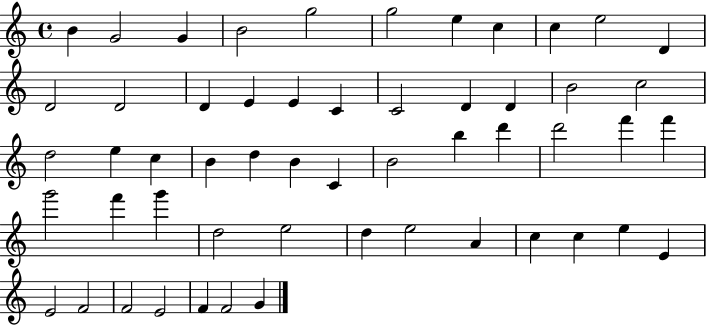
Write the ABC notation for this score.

X:1
T:
M:C
L:1/8
K:C
B2 G4 G2 | B4 g4 | g4 e2 c2 | c2 e4 D2 |
D4 D4 | D2 E2 E2 C2 | C4 D2 D2 | B4 c4 |
d4 e2 c2 | B2 d2 B2 C2 | B4 b2 d'2 | d'4 f'2 f'2 |
g'4 f'2 g'2 | d4 e4 | d2 e4 A2 | c2 c2 e2 E2 |
E4 F4 | F4 E4 | F2 F4 G2 |]